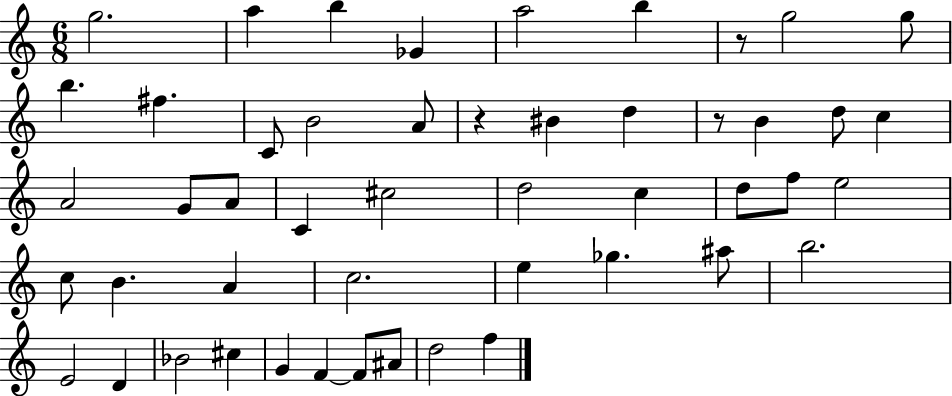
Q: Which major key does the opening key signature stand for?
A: C major